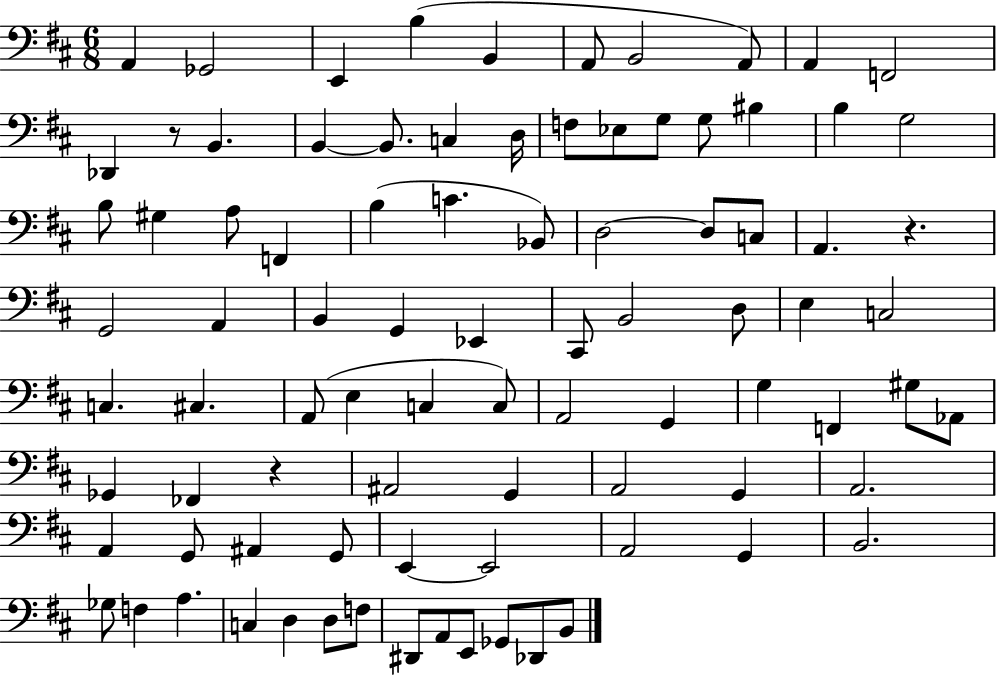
X:1
T:
M:6/8
L:1/8
K:D clef=bass
A,,2 _G,,4 | E,,2 (B,2 B,,2 | A,, B,,4 A,,) | A,,2 =F,,4 |
_D,,2 z B,,3 | B,,2- B,,3/2 =C,2 D,/2 | =F, _E, G, G, ^B,2 | B,2 G,4 |
B, ^G,2 A, =F,,2 | (B,2 =C3 _B,,) | D,4- D, =C, | A,,3 z3 |
G,,4 A,,2 | B,,2 G,,2 _E,,2 | C,, B,,4 D, | E,2 =C,4 |
=C,3 ^C,3 | (A,, E,2 =C,2 =C,) | A,,4 G,,2 | G,2 =F,,2 ^G, _A,, |
_G,,2 _F,,2 z2 | ^A,,4 G,,2 | A,,4 G,,2 | A,,6 |
A,,2 G,, ^A,,2 G,, | E,,2- E,,4 | A,,4 G,,2 | B,,6 |
_G, =F,2 A,3 | =C,2 D,2 D, =F, | ^D,, A,, E,, _G,, _D,, B,, |]